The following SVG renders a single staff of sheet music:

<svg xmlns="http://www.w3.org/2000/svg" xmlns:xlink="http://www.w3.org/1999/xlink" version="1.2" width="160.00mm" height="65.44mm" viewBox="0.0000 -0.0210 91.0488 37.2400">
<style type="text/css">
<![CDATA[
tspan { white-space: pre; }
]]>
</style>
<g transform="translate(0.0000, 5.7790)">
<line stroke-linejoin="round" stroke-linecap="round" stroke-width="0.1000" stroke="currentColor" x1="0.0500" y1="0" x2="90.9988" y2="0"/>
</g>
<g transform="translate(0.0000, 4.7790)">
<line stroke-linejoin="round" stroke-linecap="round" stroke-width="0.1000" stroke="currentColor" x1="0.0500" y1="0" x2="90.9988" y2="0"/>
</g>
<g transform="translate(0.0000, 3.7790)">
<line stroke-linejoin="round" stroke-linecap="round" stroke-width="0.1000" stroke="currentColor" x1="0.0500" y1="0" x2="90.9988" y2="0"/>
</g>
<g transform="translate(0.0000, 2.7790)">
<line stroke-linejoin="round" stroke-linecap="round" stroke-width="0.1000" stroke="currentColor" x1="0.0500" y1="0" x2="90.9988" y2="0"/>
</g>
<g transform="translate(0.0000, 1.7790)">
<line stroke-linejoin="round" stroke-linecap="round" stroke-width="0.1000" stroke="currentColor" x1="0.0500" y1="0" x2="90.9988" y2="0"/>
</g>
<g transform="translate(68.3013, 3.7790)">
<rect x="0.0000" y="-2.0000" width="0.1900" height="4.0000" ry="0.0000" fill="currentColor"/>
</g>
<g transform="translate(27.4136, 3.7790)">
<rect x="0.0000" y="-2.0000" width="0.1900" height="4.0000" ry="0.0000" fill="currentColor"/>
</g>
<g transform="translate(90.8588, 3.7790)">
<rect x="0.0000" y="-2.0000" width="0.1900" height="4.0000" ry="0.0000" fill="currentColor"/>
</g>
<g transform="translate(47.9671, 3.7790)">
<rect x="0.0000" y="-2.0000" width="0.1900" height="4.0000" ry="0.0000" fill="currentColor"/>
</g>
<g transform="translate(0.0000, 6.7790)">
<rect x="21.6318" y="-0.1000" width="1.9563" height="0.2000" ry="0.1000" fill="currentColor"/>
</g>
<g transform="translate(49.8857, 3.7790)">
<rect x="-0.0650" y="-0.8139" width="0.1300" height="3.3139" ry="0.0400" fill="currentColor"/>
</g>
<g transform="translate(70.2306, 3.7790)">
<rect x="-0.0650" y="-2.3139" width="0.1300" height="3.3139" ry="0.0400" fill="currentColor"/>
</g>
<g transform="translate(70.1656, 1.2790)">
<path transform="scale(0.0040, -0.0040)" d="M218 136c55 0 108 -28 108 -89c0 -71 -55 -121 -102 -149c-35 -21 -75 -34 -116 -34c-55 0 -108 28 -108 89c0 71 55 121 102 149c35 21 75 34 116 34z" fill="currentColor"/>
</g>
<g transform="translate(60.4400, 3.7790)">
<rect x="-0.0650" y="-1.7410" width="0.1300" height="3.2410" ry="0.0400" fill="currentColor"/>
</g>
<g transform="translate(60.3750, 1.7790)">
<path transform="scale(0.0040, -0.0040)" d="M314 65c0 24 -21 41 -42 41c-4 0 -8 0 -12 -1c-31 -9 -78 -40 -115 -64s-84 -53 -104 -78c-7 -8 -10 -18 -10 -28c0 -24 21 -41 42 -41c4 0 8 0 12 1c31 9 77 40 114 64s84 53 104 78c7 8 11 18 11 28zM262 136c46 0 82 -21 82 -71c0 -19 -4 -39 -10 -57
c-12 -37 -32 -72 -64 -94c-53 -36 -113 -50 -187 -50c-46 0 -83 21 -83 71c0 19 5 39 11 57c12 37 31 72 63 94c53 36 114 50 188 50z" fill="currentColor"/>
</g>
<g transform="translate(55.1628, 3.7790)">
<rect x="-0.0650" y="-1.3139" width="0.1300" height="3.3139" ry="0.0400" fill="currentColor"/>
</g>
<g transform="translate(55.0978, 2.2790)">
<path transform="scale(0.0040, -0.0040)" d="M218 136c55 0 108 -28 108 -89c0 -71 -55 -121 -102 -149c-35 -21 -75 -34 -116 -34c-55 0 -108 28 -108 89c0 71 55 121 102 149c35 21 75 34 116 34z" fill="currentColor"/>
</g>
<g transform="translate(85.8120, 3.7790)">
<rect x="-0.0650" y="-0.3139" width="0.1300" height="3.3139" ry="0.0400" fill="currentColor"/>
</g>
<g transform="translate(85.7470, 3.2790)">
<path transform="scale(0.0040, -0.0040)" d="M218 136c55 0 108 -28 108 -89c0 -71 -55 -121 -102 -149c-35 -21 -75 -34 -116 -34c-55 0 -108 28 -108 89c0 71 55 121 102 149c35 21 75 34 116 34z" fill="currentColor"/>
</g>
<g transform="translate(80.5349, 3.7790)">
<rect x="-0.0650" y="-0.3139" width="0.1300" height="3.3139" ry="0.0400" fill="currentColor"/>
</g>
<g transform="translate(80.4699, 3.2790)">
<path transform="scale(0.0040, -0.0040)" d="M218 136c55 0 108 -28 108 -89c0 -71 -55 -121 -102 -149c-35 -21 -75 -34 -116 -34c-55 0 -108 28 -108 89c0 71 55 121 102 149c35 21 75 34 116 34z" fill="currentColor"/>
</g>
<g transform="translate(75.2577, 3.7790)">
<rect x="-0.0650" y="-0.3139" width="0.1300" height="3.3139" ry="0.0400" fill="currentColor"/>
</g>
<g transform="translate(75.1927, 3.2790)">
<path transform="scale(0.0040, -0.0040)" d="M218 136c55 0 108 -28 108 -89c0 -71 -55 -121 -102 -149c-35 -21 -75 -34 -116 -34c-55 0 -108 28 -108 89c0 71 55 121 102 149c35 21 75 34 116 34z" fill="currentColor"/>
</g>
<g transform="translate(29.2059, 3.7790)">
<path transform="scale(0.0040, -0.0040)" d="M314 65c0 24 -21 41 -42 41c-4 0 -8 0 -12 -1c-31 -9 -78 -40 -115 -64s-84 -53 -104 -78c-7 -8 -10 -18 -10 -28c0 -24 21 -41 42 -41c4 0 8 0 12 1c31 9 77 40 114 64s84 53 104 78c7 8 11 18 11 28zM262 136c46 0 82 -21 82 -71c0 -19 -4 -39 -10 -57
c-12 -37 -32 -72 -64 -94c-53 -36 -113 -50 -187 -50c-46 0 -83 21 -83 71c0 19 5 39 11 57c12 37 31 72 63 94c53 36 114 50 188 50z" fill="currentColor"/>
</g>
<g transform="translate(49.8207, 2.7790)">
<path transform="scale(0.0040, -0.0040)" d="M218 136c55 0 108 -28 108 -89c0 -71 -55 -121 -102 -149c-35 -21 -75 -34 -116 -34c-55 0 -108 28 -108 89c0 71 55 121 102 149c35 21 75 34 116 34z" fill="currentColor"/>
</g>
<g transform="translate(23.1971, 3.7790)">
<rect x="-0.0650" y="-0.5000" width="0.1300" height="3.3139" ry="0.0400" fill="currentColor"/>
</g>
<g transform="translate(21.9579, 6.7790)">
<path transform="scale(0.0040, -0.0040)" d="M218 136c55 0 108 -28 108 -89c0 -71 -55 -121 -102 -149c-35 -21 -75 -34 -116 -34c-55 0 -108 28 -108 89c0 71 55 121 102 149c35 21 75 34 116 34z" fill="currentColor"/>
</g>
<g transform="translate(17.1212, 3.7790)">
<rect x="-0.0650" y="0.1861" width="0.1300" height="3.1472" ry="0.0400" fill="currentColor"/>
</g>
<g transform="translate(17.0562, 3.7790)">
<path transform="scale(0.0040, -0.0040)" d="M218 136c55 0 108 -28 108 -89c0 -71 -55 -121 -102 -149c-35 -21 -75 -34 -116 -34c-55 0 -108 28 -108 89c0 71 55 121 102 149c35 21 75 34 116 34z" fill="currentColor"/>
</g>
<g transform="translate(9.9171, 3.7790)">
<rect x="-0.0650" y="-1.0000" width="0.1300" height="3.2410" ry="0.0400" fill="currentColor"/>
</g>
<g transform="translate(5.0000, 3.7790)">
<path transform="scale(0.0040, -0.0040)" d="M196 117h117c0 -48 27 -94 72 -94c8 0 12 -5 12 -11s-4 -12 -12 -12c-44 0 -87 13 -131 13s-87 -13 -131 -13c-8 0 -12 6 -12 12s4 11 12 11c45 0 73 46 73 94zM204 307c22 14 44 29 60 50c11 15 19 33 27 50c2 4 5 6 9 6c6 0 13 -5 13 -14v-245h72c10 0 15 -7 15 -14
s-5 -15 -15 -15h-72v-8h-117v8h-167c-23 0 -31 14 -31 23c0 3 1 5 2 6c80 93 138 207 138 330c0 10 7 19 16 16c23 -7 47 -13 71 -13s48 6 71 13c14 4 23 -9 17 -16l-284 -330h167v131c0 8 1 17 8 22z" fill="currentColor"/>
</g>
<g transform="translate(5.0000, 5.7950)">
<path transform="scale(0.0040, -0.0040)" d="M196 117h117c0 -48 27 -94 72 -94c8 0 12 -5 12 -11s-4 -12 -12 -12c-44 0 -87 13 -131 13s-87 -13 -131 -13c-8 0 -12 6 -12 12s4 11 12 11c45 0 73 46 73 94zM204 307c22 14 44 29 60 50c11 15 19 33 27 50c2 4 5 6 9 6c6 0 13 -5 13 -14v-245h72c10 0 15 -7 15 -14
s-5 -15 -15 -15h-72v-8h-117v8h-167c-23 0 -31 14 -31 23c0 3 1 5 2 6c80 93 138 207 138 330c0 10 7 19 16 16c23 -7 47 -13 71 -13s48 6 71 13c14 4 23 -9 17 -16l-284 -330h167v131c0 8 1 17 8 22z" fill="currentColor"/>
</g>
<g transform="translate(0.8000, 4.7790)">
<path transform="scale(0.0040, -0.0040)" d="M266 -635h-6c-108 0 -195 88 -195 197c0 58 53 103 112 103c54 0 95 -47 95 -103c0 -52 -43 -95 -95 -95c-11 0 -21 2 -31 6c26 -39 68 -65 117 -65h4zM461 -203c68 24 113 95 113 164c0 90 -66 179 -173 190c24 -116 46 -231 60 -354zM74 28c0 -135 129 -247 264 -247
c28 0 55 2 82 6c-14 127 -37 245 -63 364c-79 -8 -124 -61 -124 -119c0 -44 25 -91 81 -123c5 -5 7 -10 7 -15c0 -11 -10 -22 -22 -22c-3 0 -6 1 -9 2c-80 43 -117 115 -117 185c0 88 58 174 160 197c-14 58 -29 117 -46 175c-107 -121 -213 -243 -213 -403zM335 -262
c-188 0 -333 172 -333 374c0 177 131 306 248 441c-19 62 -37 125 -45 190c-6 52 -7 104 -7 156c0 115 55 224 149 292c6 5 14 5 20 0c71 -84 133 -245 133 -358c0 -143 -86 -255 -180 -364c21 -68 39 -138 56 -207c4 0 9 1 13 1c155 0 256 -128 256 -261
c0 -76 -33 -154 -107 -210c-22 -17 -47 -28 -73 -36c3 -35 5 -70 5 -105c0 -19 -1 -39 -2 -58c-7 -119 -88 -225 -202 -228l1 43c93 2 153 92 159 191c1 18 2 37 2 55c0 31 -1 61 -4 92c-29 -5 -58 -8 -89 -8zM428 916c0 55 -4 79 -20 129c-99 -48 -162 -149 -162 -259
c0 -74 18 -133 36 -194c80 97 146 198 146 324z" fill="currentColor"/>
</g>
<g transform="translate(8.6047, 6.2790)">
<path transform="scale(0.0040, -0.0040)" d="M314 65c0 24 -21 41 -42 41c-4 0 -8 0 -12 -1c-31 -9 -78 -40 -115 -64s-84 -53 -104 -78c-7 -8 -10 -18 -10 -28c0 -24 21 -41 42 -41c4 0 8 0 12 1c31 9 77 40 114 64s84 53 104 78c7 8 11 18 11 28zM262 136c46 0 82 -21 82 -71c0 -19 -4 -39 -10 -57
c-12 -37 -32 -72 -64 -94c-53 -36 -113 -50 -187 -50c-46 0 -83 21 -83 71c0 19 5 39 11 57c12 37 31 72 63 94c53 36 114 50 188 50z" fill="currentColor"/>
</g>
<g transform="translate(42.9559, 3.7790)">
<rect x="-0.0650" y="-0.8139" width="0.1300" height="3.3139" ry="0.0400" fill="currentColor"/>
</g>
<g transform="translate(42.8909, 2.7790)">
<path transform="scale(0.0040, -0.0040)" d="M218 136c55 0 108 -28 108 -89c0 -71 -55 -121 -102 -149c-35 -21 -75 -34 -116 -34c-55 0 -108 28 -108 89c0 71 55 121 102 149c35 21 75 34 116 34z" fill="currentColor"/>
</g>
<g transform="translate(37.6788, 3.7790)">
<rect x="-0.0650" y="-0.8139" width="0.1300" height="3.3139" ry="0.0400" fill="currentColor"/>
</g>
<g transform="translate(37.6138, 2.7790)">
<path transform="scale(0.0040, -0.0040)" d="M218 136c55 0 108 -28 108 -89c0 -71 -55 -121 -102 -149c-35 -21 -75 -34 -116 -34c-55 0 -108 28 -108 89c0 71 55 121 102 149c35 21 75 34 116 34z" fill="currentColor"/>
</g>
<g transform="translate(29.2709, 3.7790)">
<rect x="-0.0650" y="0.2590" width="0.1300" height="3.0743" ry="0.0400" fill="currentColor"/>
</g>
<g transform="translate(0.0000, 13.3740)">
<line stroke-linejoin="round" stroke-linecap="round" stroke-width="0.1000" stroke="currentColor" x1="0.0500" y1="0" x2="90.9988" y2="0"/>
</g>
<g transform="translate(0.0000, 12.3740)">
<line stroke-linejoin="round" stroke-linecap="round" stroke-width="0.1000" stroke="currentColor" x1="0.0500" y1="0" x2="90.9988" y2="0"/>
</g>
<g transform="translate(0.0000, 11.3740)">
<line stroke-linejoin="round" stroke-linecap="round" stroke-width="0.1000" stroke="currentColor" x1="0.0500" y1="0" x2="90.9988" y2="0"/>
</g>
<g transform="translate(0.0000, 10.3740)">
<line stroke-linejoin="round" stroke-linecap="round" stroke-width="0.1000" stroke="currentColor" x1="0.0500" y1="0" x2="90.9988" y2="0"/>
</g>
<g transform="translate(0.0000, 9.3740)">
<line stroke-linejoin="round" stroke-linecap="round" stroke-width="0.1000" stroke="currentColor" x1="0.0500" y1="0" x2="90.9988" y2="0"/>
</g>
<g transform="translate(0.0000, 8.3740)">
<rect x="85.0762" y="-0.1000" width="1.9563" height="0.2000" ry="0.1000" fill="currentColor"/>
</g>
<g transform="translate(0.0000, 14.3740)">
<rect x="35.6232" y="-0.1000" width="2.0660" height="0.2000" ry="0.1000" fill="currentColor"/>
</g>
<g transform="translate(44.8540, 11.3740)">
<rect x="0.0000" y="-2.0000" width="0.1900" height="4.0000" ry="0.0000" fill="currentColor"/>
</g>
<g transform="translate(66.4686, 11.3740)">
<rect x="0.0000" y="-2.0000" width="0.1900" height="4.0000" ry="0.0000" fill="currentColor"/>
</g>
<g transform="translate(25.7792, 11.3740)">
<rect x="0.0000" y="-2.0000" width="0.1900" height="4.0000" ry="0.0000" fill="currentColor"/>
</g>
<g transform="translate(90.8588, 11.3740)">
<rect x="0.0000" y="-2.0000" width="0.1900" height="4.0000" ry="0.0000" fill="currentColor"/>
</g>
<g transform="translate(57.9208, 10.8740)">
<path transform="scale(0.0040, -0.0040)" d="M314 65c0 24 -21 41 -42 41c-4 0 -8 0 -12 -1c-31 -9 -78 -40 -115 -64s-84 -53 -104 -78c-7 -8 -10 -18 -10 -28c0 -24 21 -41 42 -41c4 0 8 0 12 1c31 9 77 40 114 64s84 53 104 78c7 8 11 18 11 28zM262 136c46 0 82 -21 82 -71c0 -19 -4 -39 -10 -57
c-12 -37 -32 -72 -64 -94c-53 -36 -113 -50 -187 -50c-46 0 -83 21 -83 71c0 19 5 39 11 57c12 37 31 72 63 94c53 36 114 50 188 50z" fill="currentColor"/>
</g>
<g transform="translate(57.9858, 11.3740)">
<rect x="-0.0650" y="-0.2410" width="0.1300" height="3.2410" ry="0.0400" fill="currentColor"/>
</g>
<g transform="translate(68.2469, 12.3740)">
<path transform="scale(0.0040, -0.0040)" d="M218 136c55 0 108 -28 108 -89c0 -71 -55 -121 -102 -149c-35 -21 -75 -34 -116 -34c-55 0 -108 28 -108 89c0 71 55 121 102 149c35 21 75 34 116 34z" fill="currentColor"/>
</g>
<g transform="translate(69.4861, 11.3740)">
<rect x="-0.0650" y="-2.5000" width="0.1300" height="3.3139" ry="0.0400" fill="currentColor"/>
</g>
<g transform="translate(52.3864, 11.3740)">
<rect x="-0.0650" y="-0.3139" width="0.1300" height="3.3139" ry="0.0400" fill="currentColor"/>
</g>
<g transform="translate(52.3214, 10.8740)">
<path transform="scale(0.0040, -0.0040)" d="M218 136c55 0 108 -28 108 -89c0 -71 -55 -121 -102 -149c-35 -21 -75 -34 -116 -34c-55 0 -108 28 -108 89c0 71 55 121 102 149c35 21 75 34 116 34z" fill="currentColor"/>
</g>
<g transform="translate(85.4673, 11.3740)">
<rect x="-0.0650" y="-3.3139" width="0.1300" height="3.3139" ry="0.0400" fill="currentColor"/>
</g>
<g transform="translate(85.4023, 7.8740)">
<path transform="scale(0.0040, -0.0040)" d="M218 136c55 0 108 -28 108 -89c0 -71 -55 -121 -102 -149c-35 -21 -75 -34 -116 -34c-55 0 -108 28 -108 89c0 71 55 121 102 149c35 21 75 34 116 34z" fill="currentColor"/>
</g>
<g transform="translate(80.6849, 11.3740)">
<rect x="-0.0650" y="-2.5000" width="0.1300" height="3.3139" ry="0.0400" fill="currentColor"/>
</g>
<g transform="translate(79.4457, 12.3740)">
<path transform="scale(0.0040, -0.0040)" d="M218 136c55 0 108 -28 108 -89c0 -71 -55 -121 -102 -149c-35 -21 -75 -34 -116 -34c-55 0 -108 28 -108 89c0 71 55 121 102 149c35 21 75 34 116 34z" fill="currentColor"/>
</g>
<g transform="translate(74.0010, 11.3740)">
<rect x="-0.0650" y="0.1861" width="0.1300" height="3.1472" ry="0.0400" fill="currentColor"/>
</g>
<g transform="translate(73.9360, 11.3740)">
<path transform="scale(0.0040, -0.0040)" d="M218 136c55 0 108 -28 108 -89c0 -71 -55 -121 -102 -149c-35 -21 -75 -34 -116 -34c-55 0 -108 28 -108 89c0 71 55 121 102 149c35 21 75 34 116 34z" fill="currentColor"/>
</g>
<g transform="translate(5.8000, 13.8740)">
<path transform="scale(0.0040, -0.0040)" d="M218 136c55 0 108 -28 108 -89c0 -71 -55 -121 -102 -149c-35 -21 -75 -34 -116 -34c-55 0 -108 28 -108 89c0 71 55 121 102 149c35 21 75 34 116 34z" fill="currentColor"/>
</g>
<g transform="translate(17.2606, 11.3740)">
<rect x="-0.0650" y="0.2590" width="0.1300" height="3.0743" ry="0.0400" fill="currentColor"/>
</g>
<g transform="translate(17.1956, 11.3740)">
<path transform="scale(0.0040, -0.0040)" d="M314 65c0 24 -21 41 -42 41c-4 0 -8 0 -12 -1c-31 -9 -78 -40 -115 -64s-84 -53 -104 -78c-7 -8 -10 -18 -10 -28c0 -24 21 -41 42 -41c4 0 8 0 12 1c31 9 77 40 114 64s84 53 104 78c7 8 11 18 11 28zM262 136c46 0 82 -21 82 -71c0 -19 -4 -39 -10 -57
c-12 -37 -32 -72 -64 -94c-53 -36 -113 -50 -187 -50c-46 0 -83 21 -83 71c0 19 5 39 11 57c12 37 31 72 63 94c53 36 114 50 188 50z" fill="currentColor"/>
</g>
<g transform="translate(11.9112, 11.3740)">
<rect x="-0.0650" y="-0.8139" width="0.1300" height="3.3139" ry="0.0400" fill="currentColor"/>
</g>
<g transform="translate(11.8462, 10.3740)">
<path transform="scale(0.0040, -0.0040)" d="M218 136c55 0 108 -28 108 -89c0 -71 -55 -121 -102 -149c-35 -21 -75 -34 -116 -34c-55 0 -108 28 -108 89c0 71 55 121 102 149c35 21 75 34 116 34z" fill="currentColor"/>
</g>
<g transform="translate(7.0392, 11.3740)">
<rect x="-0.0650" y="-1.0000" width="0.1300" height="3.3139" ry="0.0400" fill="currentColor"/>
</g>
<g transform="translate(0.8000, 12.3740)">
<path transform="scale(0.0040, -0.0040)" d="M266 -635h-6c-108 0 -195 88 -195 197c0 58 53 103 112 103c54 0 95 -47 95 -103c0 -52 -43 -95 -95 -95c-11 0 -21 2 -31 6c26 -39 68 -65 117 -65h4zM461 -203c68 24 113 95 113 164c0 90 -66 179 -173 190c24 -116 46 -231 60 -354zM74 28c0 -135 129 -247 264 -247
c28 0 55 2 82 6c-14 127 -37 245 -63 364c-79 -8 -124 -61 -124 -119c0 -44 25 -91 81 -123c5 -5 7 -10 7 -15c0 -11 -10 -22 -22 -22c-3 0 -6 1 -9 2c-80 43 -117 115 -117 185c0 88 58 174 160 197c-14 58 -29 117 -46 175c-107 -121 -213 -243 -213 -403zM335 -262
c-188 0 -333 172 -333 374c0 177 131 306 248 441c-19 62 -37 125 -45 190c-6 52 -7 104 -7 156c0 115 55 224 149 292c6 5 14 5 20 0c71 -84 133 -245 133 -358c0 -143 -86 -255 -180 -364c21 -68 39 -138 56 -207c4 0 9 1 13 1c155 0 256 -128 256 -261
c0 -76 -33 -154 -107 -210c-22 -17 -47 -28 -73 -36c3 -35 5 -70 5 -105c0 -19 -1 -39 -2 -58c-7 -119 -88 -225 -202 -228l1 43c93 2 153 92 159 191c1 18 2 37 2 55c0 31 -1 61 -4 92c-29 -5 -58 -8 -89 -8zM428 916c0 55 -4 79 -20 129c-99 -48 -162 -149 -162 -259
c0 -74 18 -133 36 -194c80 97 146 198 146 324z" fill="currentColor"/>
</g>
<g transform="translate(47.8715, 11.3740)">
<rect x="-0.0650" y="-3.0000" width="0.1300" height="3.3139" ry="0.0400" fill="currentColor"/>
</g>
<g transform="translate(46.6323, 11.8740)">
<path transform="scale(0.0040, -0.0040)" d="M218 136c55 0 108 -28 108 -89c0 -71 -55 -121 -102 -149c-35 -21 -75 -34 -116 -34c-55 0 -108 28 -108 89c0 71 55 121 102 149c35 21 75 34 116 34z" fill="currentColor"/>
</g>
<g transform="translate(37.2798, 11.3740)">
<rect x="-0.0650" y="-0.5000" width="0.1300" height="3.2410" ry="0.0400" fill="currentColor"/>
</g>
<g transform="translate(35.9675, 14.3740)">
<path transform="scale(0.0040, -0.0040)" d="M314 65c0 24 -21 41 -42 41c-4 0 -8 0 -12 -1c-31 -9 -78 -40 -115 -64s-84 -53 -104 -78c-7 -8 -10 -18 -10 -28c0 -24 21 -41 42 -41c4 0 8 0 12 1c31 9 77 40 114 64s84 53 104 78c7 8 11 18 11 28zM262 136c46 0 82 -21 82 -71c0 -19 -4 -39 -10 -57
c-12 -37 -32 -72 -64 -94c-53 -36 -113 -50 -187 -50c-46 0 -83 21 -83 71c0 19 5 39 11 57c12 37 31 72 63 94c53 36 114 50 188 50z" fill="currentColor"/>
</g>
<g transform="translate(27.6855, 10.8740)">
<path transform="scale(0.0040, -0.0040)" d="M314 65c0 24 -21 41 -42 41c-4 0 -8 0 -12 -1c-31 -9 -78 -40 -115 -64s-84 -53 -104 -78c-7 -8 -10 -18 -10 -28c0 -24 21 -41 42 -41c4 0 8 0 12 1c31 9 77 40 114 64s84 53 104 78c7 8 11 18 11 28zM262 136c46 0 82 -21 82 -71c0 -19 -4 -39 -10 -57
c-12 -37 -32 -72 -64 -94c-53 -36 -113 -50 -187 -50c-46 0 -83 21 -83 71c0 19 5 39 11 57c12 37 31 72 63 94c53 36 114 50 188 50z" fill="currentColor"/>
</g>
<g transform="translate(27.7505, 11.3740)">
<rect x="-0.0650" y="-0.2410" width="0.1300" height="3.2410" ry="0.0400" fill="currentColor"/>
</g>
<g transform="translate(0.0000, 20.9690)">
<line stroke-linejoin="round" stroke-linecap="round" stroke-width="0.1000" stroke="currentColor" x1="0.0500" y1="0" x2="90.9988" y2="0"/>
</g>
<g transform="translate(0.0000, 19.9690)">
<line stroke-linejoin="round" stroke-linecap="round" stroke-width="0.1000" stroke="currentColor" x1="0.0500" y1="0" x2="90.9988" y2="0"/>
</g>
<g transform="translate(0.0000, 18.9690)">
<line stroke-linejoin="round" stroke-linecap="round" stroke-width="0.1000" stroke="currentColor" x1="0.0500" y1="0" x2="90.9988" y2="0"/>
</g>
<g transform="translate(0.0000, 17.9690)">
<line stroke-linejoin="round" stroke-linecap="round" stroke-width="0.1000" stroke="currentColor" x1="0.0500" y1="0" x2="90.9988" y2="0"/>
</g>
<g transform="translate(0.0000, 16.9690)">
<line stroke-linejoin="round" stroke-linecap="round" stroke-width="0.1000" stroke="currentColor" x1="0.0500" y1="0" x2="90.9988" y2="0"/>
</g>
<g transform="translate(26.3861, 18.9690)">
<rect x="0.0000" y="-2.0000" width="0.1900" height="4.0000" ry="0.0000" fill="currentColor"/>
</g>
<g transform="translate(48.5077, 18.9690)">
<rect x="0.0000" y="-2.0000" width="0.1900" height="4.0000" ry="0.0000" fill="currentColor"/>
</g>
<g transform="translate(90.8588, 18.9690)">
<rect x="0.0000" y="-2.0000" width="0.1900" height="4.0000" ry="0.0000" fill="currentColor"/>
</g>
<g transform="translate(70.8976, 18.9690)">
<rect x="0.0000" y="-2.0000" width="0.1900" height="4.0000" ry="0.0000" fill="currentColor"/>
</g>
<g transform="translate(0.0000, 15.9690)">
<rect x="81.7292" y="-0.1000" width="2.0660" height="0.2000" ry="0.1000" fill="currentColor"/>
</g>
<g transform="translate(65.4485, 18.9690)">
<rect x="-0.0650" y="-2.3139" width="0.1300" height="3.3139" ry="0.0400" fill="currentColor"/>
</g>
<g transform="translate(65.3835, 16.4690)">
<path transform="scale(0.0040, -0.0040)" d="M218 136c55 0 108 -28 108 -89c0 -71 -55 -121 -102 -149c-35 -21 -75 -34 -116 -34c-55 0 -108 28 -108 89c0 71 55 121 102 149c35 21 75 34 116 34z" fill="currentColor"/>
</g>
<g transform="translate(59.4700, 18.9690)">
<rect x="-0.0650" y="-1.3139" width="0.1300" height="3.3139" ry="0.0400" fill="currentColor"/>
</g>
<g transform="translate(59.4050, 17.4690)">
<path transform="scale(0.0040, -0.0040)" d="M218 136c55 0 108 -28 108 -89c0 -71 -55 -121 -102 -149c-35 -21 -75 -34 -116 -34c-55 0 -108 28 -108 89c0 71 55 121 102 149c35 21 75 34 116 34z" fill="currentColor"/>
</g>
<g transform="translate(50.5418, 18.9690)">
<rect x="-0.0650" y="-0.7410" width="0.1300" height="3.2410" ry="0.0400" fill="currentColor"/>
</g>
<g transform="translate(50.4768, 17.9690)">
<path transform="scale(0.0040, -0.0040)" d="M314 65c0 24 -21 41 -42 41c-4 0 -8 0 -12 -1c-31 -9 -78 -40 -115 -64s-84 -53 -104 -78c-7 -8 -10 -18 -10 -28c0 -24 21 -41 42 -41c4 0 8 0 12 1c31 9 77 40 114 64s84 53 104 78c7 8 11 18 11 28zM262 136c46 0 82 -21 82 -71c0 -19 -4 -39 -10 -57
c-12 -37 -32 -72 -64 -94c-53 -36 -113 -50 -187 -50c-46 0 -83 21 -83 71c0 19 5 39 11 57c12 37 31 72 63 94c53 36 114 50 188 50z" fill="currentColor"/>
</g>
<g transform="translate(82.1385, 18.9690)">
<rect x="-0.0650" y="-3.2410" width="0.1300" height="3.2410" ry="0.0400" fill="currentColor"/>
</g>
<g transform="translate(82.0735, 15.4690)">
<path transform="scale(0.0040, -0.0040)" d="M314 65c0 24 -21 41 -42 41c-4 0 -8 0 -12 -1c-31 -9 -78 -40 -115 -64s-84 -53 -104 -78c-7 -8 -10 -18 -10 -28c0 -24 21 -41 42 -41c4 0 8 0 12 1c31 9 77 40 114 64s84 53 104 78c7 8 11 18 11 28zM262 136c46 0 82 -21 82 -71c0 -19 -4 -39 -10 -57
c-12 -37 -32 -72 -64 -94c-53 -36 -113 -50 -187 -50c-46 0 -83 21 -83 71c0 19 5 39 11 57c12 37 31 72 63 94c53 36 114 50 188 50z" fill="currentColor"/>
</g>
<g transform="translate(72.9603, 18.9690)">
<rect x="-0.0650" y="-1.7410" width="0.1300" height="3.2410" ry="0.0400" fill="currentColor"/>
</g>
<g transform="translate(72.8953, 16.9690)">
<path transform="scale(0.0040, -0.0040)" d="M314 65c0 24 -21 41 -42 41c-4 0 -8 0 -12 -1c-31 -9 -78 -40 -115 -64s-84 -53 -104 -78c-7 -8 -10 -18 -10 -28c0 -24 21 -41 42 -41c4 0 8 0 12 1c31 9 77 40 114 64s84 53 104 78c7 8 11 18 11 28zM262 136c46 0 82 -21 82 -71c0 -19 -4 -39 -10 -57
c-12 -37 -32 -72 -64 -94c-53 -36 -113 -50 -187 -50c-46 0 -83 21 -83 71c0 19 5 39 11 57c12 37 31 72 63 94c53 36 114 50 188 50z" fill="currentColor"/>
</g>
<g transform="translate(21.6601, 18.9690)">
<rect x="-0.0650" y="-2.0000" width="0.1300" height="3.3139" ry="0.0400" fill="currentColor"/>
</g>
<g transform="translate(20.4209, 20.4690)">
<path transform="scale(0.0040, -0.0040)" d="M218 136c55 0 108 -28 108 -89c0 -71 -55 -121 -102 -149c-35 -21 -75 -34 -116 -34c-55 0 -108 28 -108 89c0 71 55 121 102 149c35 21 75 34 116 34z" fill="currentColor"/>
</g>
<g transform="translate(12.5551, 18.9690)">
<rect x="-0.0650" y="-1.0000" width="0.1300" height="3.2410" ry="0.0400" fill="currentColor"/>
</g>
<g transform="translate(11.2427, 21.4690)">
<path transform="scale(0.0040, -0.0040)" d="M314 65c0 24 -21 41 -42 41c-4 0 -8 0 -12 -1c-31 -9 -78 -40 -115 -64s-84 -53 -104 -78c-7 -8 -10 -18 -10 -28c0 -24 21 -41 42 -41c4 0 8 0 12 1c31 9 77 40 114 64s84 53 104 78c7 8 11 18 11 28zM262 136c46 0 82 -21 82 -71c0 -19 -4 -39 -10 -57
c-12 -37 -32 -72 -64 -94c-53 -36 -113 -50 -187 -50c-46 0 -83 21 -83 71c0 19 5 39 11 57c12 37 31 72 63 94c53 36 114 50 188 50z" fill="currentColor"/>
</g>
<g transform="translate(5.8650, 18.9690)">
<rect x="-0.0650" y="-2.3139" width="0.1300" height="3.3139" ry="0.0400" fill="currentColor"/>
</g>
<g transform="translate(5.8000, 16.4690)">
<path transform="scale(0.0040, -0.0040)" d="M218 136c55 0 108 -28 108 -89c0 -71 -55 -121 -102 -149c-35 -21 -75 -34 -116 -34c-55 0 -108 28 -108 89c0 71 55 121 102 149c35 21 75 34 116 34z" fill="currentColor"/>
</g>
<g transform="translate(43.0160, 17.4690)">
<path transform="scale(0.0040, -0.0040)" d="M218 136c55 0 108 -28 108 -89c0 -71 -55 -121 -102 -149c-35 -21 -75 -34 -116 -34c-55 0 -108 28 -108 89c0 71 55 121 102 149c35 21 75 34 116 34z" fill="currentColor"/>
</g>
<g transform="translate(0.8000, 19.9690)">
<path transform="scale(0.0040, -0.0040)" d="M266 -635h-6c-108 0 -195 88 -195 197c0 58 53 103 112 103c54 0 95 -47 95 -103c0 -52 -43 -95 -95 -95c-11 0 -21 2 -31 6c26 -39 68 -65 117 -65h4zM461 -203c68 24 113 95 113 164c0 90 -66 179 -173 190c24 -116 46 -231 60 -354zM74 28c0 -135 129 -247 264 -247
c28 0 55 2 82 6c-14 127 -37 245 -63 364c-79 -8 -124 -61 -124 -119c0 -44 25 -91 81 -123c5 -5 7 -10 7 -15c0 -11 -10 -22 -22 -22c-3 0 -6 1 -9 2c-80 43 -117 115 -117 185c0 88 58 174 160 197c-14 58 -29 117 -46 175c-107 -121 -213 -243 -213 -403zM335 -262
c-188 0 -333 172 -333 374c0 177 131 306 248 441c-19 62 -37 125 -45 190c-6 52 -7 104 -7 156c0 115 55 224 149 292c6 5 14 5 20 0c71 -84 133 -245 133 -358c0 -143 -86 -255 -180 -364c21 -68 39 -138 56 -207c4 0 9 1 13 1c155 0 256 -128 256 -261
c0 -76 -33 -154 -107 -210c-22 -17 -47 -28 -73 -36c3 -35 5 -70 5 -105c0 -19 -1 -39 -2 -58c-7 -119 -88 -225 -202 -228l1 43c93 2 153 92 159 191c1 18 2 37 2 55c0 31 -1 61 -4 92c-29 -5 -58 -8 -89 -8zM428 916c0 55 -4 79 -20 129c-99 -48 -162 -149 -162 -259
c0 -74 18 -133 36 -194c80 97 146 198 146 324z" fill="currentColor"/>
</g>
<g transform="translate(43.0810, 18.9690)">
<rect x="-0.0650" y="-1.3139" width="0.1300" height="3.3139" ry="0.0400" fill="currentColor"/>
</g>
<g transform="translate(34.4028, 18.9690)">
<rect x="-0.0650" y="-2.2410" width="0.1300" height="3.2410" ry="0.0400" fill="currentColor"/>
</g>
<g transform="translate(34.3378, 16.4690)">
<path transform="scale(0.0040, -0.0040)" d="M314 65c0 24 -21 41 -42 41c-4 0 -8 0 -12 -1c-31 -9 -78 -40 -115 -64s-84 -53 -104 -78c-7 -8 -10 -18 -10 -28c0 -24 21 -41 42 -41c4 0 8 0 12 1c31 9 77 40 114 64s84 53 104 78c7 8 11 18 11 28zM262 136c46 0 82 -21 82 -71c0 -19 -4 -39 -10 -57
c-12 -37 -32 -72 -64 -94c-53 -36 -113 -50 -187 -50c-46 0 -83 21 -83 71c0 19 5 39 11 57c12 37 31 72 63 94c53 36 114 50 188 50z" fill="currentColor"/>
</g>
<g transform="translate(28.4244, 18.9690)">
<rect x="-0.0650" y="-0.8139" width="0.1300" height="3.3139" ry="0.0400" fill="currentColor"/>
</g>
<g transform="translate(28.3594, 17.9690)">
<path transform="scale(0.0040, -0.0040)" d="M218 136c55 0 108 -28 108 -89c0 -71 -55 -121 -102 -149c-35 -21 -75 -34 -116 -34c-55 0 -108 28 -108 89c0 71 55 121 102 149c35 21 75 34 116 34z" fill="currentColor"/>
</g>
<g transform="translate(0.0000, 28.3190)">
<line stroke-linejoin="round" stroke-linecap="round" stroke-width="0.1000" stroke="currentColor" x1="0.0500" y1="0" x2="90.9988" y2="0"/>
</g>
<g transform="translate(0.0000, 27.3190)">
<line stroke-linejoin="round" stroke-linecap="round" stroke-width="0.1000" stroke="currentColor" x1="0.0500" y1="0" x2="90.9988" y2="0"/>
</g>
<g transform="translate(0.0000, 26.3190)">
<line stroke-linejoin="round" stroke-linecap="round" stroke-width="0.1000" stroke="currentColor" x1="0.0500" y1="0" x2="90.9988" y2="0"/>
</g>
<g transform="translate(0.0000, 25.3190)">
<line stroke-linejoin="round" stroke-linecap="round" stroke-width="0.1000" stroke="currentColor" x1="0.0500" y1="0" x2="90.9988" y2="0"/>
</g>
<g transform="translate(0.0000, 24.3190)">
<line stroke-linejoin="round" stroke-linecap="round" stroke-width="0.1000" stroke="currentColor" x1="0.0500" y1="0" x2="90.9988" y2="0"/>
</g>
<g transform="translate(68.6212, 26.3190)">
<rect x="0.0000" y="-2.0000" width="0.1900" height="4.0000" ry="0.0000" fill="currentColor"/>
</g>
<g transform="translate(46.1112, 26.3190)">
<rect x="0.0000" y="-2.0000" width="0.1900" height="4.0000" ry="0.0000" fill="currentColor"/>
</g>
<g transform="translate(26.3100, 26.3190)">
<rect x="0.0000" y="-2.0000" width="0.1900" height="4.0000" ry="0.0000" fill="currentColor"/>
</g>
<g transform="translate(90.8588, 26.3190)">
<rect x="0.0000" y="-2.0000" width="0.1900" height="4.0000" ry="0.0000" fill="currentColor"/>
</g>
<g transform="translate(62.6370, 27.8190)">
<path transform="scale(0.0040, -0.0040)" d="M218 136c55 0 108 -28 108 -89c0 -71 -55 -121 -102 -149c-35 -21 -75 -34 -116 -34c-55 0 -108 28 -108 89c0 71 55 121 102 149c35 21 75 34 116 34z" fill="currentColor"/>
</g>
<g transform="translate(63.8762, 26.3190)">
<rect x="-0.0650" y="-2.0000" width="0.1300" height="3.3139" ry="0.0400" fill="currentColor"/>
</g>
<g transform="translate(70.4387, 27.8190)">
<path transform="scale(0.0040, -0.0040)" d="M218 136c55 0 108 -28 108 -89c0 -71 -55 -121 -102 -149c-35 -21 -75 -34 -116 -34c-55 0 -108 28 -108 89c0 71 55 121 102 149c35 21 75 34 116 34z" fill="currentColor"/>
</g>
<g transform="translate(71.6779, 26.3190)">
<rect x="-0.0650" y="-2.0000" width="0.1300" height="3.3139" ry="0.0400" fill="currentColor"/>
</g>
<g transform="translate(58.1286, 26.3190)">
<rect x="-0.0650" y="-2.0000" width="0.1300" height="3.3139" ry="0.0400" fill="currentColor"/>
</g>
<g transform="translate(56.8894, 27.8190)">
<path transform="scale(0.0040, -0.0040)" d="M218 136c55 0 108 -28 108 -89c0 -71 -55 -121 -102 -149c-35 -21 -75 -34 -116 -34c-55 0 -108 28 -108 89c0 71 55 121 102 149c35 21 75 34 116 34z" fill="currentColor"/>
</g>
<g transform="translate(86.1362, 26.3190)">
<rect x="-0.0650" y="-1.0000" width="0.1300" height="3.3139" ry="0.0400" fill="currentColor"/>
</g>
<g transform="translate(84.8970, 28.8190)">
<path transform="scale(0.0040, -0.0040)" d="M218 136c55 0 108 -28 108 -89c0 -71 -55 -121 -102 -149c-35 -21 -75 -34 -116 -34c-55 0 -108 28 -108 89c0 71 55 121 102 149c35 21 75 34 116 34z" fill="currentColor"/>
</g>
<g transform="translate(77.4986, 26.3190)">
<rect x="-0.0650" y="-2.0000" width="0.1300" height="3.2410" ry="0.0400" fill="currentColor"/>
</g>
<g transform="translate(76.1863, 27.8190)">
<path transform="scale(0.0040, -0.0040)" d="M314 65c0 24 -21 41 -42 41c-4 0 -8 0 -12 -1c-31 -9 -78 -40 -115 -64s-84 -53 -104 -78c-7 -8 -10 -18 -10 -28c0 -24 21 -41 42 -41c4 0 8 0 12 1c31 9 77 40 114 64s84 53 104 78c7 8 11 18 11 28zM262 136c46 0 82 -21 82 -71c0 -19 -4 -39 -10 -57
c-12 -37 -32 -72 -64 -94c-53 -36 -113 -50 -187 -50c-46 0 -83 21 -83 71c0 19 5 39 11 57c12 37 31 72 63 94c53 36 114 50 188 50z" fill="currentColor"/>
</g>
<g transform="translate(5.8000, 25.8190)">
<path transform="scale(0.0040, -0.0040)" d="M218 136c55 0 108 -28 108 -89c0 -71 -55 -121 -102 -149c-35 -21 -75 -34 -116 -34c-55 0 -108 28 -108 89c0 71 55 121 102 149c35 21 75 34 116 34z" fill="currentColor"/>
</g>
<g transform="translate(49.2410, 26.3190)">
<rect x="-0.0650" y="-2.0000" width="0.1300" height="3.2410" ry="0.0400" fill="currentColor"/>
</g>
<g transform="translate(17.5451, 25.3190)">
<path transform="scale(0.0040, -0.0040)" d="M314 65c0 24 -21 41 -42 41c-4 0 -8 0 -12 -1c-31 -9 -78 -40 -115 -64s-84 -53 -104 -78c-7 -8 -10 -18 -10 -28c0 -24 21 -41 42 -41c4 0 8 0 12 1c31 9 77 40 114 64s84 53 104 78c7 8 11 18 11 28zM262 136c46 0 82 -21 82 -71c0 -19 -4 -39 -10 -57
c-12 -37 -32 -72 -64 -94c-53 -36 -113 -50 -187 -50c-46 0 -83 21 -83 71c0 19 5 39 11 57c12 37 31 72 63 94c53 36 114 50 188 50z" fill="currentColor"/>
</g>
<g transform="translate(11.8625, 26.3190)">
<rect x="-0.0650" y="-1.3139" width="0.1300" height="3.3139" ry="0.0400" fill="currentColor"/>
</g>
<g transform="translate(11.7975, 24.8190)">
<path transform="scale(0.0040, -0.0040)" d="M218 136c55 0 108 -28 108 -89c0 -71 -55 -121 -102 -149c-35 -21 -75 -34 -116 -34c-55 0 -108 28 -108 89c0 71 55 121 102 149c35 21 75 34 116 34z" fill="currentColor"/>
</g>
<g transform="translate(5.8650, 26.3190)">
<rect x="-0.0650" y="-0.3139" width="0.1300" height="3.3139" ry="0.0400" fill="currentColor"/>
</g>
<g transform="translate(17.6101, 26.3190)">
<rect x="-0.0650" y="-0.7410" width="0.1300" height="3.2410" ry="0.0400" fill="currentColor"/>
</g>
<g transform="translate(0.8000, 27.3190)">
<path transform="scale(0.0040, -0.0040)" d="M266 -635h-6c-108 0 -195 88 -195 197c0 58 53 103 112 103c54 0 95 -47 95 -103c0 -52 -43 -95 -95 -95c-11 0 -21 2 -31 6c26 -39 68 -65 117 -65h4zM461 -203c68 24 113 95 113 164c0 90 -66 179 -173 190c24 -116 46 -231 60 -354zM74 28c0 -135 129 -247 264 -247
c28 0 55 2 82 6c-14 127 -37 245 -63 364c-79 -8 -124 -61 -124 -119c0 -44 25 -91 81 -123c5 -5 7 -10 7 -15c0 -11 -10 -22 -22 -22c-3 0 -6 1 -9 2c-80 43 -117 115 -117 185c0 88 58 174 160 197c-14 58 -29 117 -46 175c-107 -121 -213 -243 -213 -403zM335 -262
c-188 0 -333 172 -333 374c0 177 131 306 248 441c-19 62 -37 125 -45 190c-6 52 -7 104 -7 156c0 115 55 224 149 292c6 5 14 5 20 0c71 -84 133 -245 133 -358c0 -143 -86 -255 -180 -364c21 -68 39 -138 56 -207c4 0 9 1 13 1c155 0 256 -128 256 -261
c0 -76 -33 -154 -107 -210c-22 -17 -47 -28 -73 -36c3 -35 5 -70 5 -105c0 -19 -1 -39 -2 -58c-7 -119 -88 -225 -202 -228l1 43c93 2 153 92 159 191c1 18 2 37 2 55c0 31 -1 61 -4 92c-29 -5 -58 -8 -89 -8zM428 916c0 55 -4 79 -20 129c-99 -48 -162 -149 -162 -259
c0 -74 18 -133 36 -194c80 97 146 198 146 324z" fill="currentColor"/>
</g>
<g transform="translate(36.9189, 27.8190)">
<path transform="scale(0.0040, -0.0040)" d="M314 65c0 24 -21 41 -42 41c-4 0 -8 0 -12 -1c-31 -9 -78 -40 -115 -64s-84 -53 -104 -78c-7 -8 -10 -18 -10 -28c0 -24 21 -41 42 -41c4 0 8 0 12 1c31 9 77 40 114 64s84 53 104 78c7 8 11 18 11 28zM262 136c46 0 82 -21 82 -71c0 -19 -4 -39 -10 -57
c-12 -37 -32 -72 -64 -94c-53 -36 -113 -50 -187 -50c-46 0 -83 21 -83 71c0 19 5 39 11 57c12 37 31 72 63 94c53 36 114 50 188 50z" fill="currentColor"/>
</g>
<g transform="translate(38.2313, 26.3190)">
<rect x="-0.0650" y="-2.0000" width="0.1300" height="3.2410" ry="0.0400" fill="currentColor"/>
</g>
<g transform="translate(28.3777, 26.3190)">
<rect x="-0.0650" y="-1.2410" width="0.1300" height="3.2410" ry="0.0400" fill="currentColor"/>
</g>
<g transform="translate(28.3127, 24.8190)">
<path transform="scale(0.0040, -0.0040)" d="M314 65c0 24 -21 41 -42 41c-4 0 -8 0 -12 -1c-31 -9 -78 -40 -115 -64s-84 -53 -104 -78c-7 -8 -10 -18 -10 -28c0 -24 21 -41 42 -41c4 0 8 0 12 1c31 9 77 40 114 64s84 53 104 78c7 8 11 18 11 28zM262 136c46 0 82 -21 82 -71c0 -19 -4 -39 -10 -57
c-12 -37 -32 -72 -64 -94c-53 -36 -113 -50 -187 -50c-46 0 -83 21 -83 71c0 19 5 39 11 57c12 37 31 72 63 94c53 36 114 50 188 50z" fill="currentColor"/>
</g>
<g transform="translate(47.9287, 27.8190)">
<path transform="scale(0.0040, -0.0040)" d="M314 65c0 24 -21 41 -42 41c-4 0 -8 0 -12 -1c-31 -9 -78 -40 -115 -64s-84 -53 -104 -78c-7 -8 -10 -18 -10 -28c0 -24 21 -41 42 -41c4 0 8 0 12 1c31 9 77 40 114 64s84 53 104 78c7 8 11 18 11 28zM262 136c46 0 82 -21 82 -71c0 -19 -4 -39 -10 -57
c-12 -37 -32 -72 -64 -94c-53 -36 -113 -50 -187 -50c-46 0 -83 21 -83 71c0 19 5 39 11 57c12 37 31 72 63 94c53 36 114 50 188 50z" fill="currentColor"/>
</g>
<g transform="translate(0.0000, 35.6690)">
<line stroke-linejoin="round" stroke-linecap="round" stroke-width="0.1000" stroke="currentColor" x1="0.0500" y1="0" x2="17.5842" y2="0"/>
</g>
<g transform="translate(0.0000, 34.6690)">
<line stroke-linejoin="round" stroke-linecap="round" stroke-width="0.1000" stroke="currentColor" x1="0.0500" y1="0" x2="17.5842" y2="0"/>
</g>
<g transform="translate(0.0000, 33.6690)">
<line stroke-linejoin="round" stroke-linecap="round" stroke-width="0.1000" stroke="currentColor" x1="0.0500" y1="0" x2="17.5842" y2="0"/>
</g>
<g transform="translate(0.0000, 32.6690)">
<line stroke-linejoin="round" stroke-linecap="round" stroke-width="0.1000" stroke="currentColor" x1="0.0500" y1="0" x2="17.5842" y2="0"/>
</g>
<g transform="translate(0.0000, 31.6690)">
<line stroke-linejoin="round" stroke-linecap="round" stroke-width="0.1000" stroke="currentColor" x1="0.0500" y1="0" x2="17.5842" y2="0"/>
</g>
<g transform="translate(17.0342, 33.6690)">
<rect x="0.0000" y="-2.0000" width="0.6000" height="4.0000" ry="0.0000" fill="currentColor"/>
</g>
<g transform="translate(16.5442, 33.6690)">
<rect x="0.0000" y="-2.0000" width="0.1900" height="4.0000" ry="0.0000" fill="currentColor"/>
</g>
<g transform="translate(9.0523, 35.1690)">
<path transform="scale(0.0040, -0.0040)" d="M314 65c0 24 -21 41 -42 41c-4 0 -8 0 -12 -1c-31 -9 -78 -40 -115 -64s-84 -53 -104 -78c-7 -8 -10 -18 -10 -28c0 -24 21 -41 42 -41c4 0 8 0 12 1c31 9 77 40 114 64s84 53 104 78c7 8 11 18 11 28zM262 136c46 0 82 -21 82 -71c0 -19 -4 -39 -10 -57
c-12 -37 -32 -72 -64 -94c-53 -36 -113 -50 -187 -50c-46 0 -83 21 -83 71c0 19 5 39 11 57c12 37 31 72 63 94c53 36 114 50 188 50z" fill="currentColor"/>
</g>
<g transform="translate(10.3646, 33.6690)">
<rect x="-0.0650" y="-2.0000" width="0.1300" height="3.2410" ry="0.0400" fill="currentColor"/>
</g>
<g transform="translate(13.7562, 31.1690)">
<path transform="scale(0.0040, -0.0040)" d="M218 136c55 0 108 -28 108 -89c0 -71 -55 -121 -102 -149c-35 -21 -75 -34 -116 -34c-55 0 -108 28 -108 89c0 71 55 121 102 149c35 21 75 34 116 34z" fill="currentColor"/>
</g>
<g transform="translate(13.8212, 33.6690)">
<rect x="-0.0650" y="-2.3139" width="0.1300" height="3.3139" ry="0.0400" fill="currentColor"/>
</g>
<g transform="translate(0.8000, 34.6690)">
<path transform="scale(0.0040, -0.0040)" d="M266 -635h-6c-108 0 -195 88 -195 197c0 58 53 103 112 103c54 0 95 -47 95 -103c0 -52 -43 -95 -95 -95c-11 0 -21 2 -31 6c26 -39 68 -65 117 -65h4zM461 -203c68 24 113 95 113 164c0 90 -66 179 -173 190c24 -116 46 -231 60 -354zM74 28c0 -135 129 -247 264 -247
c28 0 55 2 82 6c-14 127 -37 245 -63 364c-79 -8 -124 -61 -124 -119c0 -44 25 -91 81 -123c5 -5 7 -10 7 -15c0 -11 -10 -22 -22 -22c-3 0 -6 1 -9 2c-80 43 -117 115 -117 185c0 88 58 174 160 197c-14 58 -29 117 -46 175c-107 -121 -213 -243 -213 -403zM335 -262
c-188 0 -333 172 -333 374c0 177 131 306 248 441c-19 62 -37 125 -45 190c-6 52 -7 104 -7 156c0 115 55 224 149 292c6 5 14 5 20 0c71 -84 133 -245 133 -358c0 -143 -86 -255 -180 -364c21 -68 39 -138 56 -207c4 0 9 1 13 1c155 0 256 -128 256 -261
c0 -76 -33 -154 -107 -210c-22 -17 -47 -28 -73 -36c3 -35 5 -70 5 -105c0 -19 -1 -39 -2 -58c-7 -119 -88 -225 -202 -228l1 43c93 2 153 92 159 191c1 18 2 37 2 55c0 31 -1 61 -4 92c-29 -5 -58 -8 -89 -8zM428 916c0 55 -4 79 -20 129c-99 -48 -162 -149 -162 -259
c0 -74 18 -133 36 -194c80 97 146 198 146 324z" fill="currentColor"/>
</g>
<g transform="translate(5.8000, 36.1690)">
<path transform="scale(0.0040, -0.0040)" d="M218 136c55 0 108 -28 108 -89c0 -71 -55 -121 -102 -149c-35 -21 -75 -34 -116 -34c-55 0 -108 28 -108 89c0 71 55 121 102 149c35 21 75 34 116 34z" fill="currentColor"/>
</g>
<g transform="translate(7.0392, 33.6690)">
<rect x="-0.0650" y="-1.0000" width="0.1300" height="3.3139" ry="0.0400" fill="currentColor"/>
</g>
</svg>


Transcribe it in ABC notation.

X:1
T:
M:4/4
L:1/8
K:C
D4 B2 C2 | B4 d2 d2 | d2 e2 f4 | g2 c2 c2 c2 |
D2 d2 B4 | c4 C4 | A2 c2 c4 | G2 B2 G2 b2 |
g2 D4 F2 | d2 g4 e2 | d4 e2 g2 | f4 b4 |
c2 e2 d4 | e4 F4 | F4 F2 F2 | F2 F4 D2 |
D2 F4 g2 |]